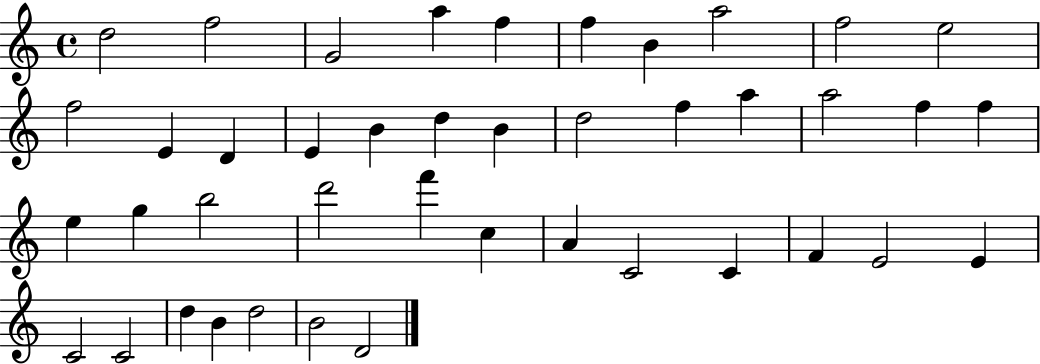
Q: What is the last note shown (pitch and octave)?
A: D4